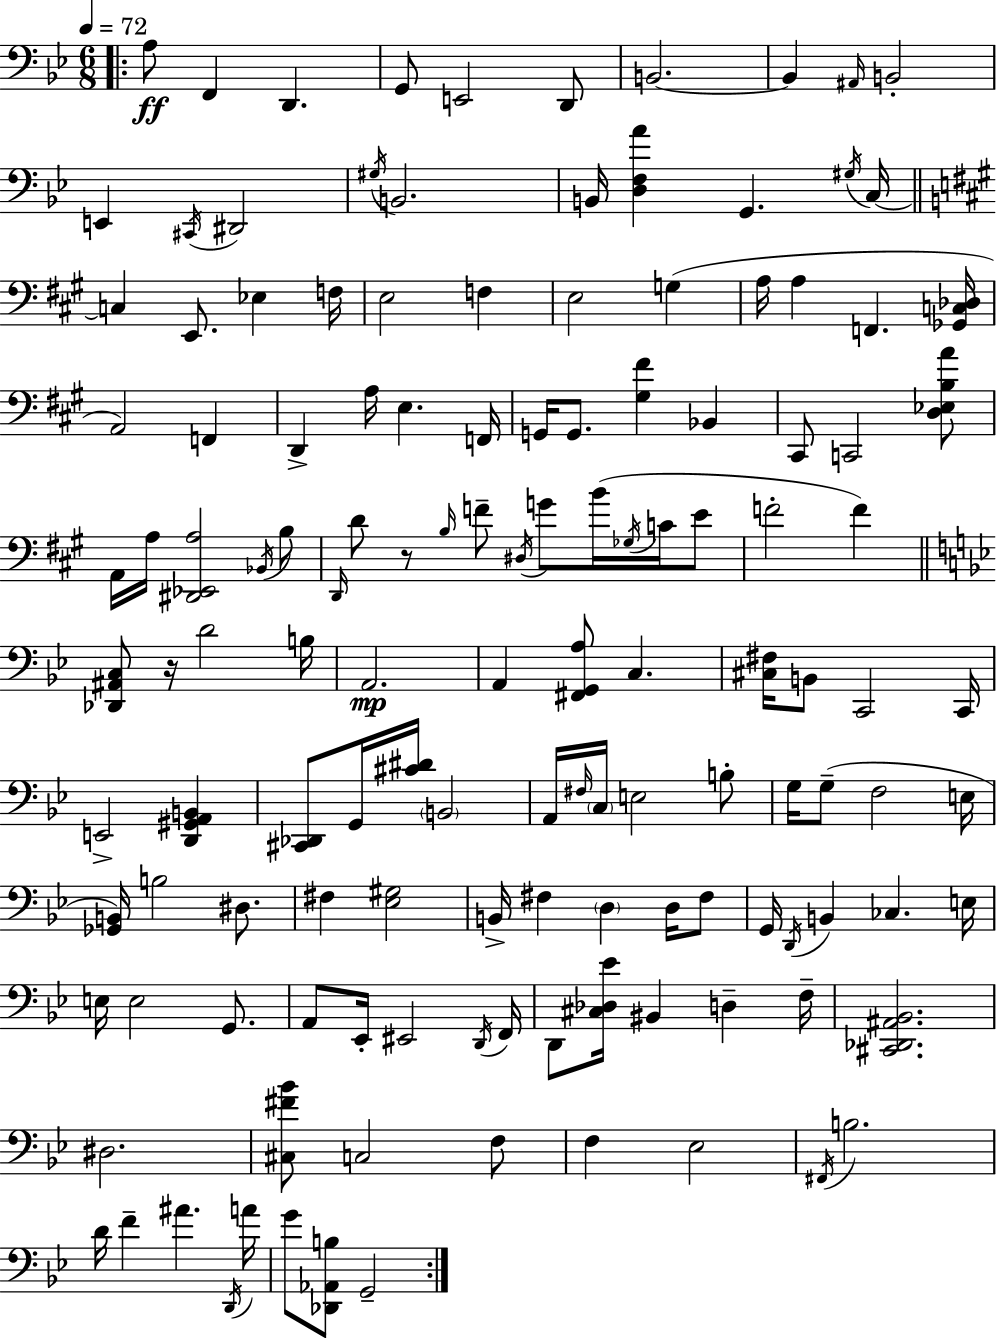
X:1
T:
M:6/8
L:1/8
Q:1/4=72
K:Bb clef=bass
|: !ff!A, F,,2 D,,3 | G,, =E,,4 D,, | =B,,6- | =B,,2 {^A,,/2} .=B,,4 |
=E,,2 {/^C,,/2} ^D,,4 | {/^G,/2} =B,,6 | =B,,/2 [D,F,A]2 G,,3 {/^G,/2} C,/2- ||
K:A clef=bass
=C,2 E,,3/2 _E,2 =F,/2 | E,4 =F,2 | E,4 (=G,2 | A,/2 A,2 =F,,3 [_G,,=C,_D,]/2 |
A,,4) =F,,2 | !accent!D,,2 A,/2 E,3 =F,,/2 | =G,,/2 =G,,3/2 [^G,F]2 _B,,2 | C,, =C,,4 [D,_E,B,A] |
A,,/2 A,/2 [^D,,_E,,A,]4 {/_B,,/2} =B, | {D,,/2} D z {B,/2} !tenuto!=F {/^D,/2} =G (B/2 {/_G,/2} =C/2 E | .=F4 =F2) ||
K:Bb clef=bass
[_D,,^A,,C,] z/2 =D4 =B,/2 | !mp!A,,6 | A,,2 [^F,,G,,A,] C,3 | [^C,^F,]/2 =B,, =C,,4 =C,,/2 |
!accent!=E,,4 [D,,^G,,A,,=B,,]2 | [^C,,_D,,] G,,/2 [^C^D]/2 =B,,4 | A,,/2 {^F,/2} C,/2 =E,4 .=B, | G,/2 (!tenuto!G, F,4 =E,/2 |
[_G,,=B,,]/2) =B,4 ^D,3/2 | ^F,2 [E,^G,]4 | !accent!=B,,/2 ^F,2 D,2 D,/2 ^F, | G,,/2 {/D,,/2} =B,,2 _C,3 =E,/2 |
=E,/2 =E,4 G,,3/2 | A,, .E,,/2 ^E,,4 {/D,,/2} F,,/2 | D,, [^C,_D,E]/2 ^B,,2 !tenuto!=D,2 !tenuto!F,/2 | [^C,,_D,,^A,,B,,]6 |
^D,6 | [^C,^FB] =C,4 =F, | F,2 E,4 | {/^F,,/2} =B,6 |
D/2 !tenuto!F2 ^A3 {/D,,/2} =A/2 | G [_D,,_A,,=B,] !tenuto!G,,4 :|